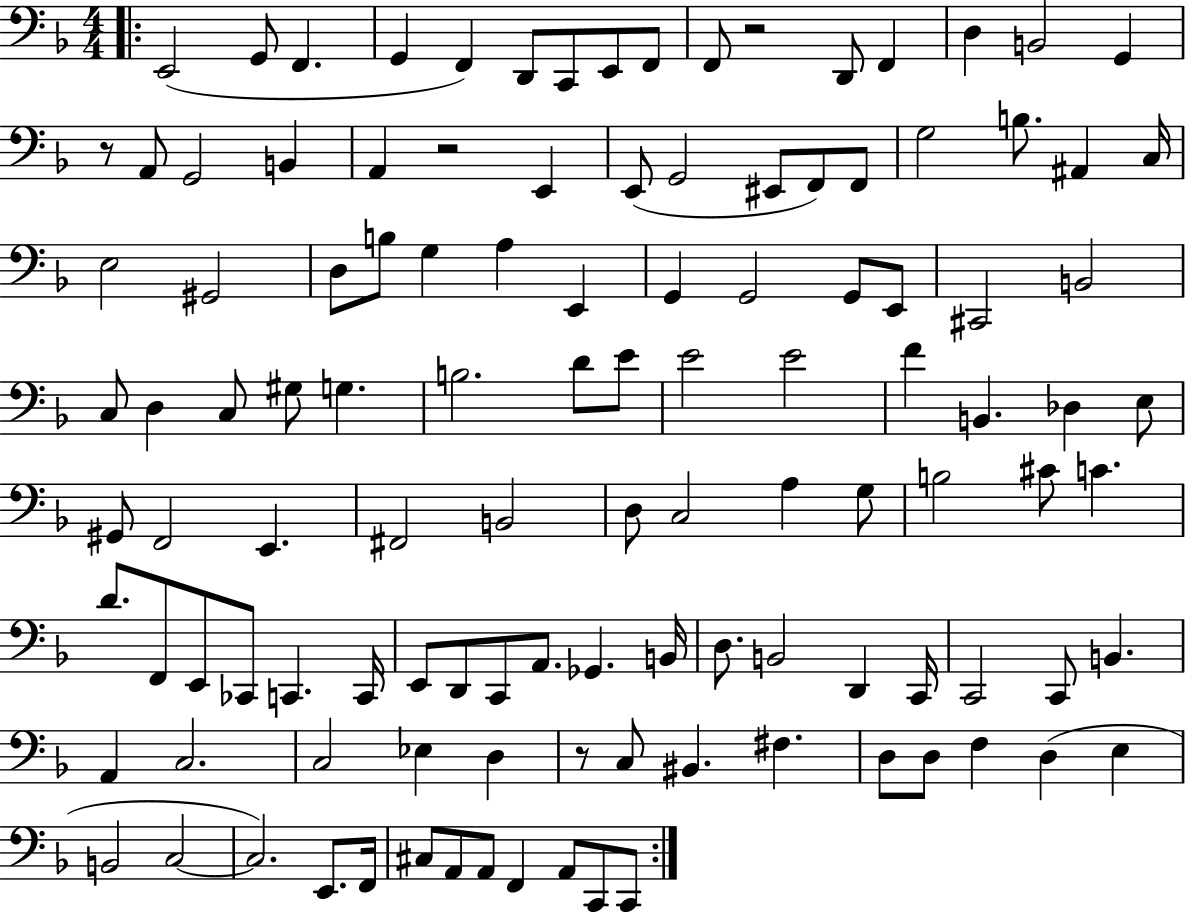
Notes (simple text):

E2/h G2/e F2/q. G2/q F2/q D2/e C2/e E2/e F2/e F2/e R/h D2/e F2/q D3/q B2/h G2/q R/e A2/e G2/h B2/q A2/q R/h E2/q E2/e G2/h E#2/e F2/e F2/e G3/h B3/e. A#2/q C3/s E3/h G#2/h D3/e B3/e G3/q A3/q E2/q G2/q G2/h G2/e E2/e C#2/h B2/h C3/e D3/q C3/e G#3/e G3/q. B3/h. D4/e E4/e E4/h E4/h F4/q B2/q. Db3/q E3/e G#2/e F2/h E2/q. F#2/h B2/h D3/e C3/h A3/q G3/e B3/h C#4/e C4/q. D4/e. F2/e E2/e Cb2/e C2/q. C2/s E2/e D2/e C2/e A2/e. Gb2/q. B2/s D3/e. B2/h D2/q C2/s C2/h C2/e B2/q. A2/q C3/h. C3/h Eb3/q D3/q R/e C3/e B#2/q. F#3/q. D3/e D3/e F3/q D3/q E3/q B2/h C3/h C3/h. E2/e. F2/s C#3/e A2/e A2/e F2/q A2/e C2/e C2/e